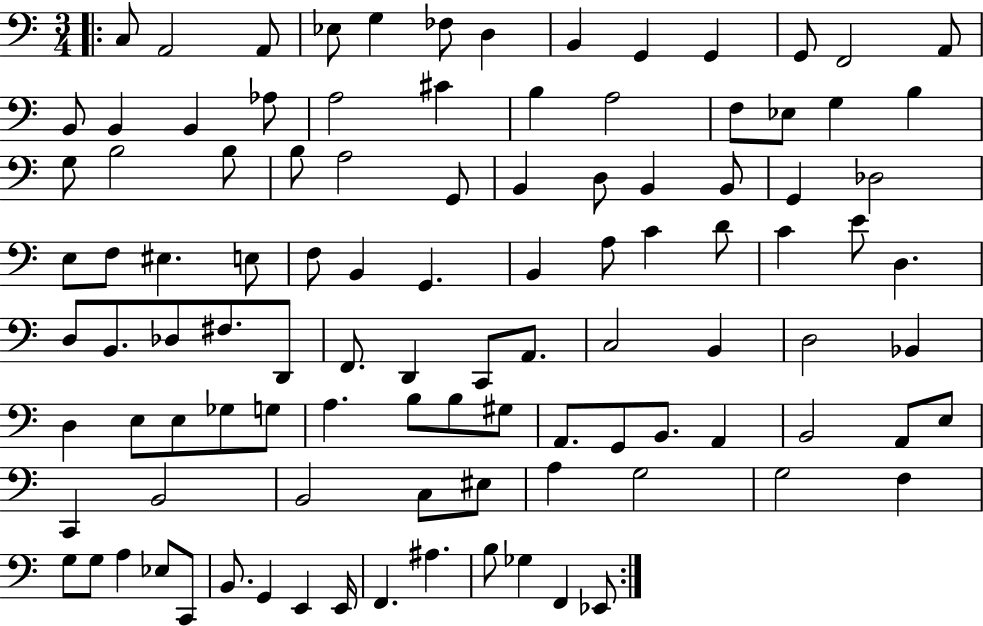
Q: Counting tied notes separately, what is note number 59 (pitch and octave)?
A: C2